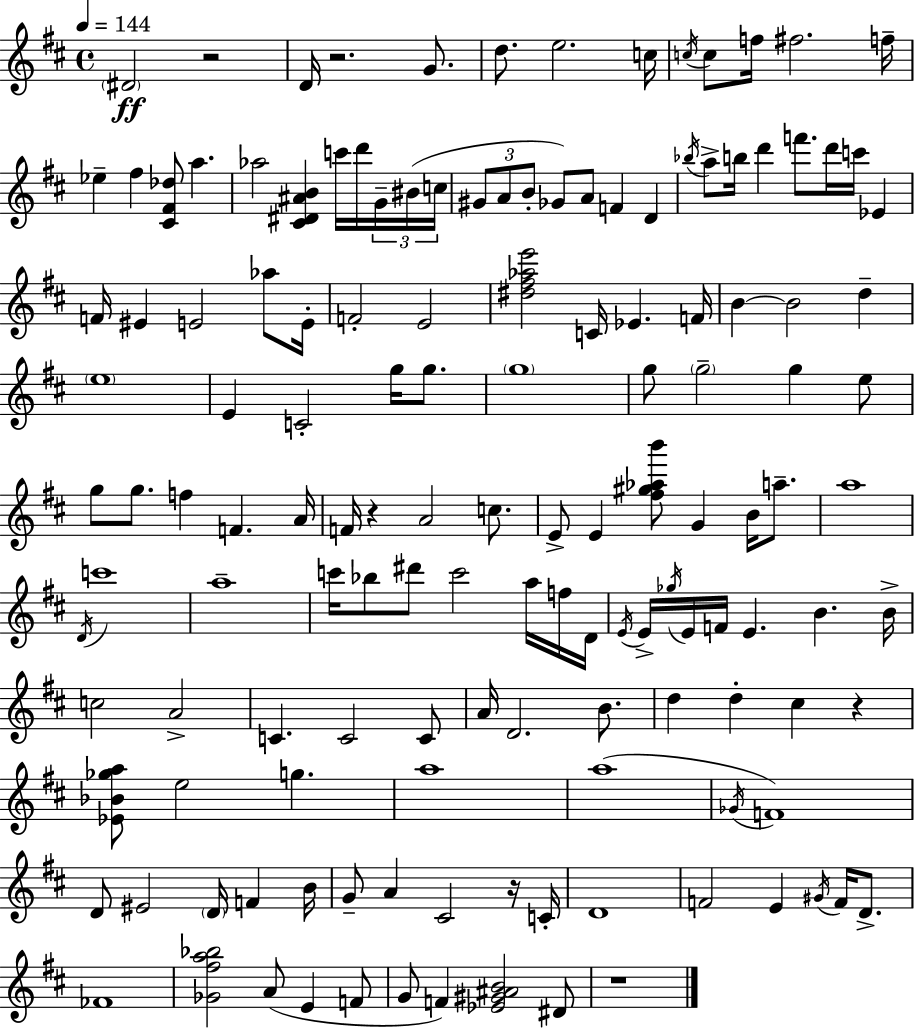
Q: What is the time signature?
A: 4/4